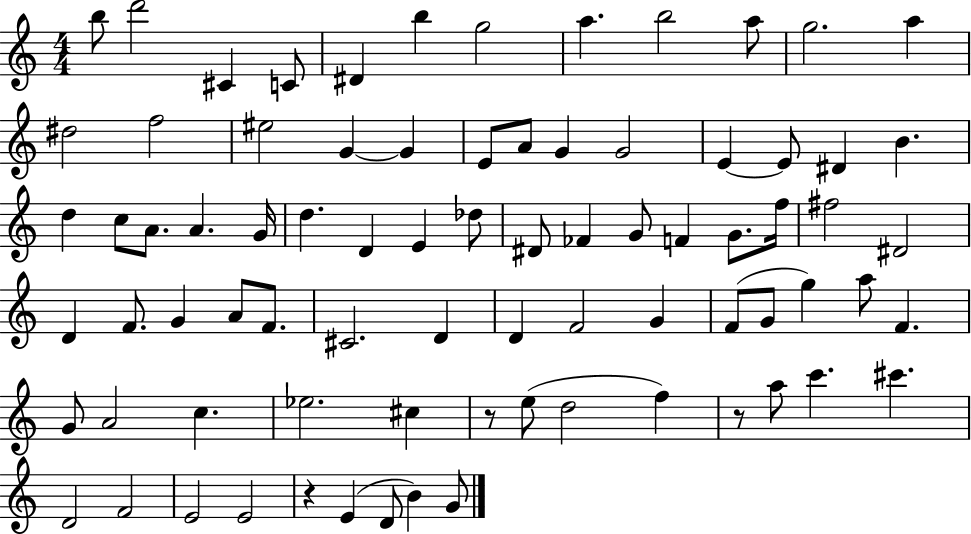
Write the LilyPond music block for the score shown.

{
  \clef treble
  \numericTimeSignature
  \time 4/4
  \key c \major
  b''8 d'''2 cis'4 c'8 | dis'4 b''4 g''2 | a''4. b''2 a''8 | g''2. a''4 | \break dis''2 f''2 | eis''2 g'4~ g'4 | e'8 a'8 g'4 g'2 | e'4~ e'8 dis'4 b'4. | \break d''4 c''8 a'8. a'4. g'16 | d''4. d'4 e'4 des''8 | dis'8 fes'4 g'8 f'4 g'8. f''16 | fis''2 dis'2 | \break d'4 f'8. g'4 a'8 f'8. | cis'2. d'4 | d'4 f'2 g'4 | f'8( g'8 g''4) a''8 f'4. | \break g'8 a'2 c''4. | ees''2. cis''4 | r8 e''8( d''2 f''4) | r8 a''8 c'''4. cis'''4. | \break d'2 f'2 | e'2 e'2 | r4 e'4( d'8 b'4) g'8 | \bar "|."
}